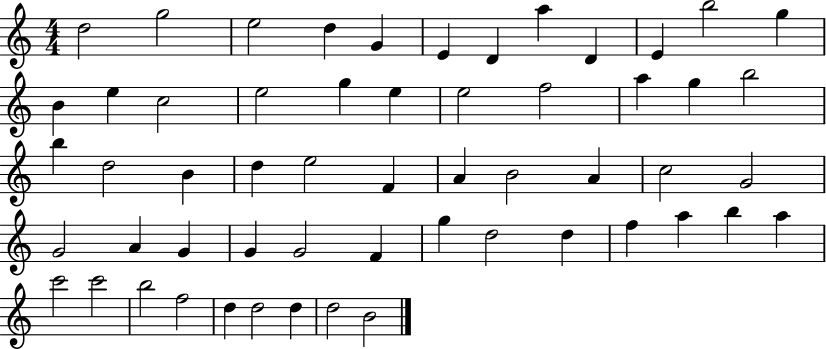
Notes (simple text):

D5/h G5/h E5/h D5/q G4/q E4/q D4/q A5/q D4/q E4/q B5/h G5/q B4/q E5/q C5/h E5/h G5/q E5/q E5/h F5/h A5/q G5/q B5/h B5/q D5/h B4/q D5/q E5/h F4/q A4/q B4/h A4/q C5/h G4/h G4/h A4/q G4/q G4/q G4/h F4/q G5/q D5/h D5/q F5/q A5/q B5/q A5/q C6/h C6/h B5/h F5/h D5/q D5/h D5/q D5/h B4/h